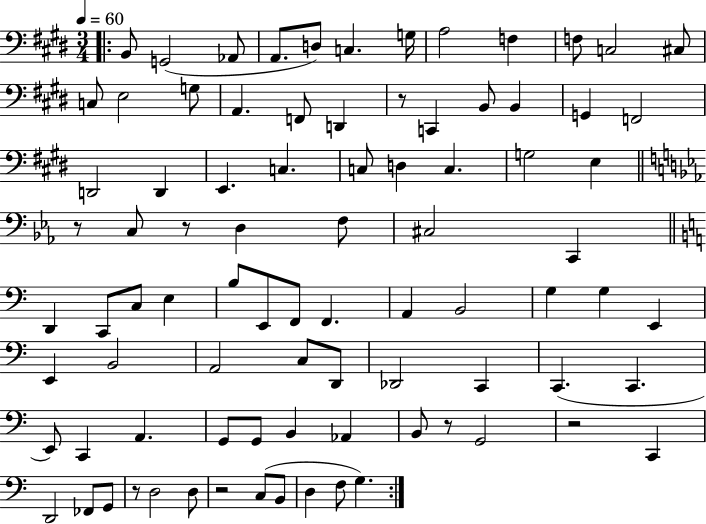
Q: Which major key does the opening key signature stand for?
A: E major